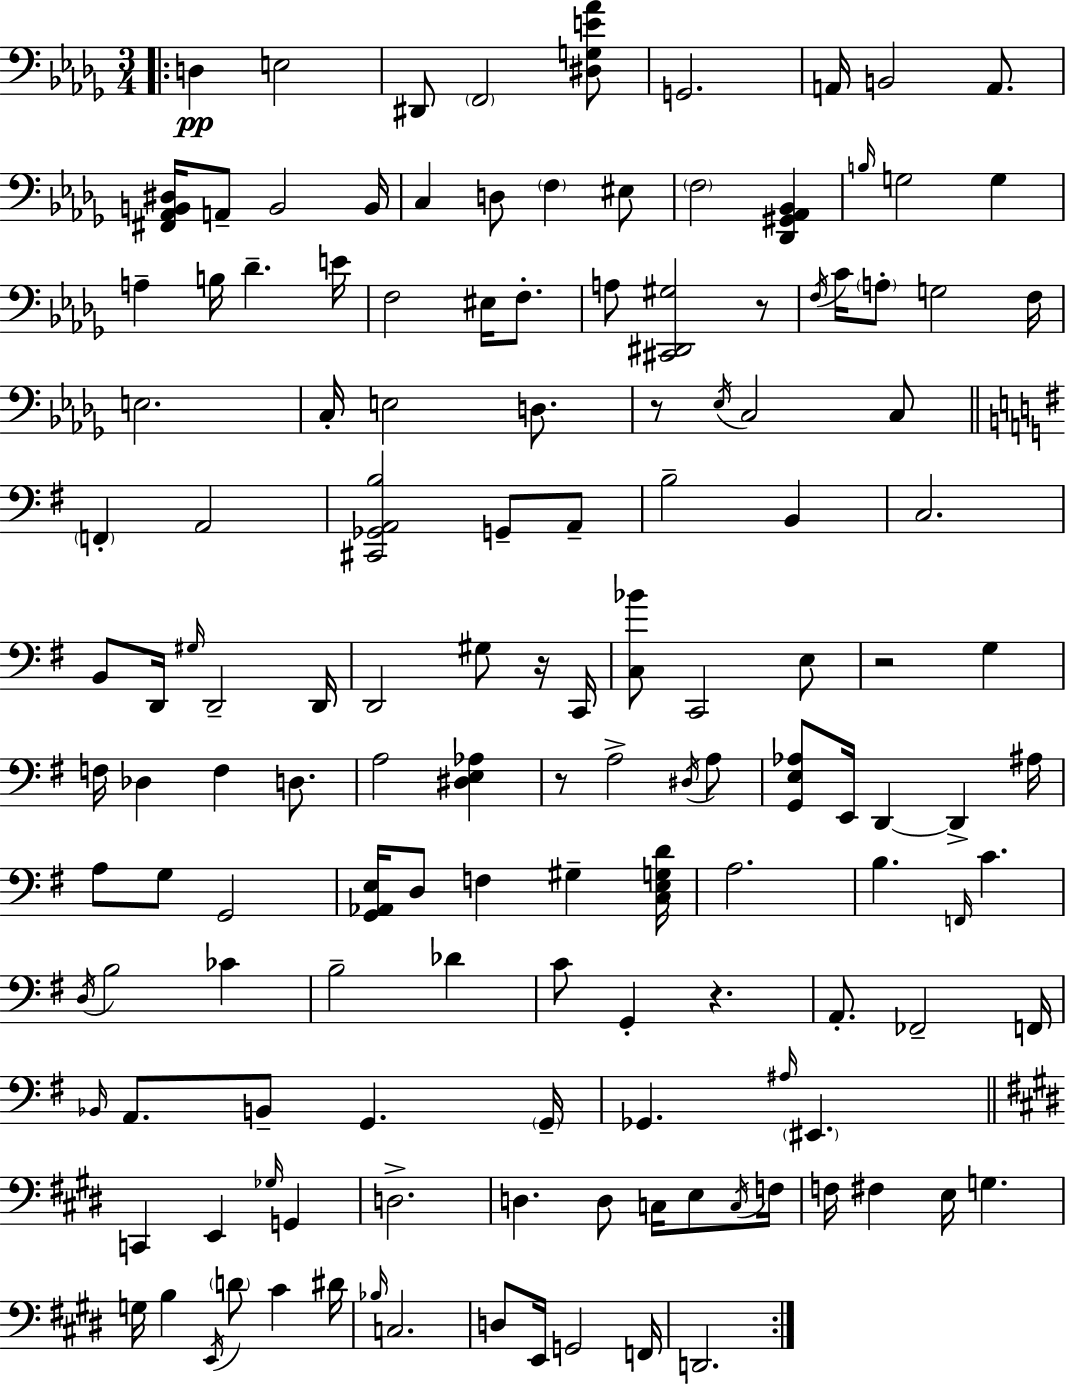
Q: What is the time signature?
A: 3/4